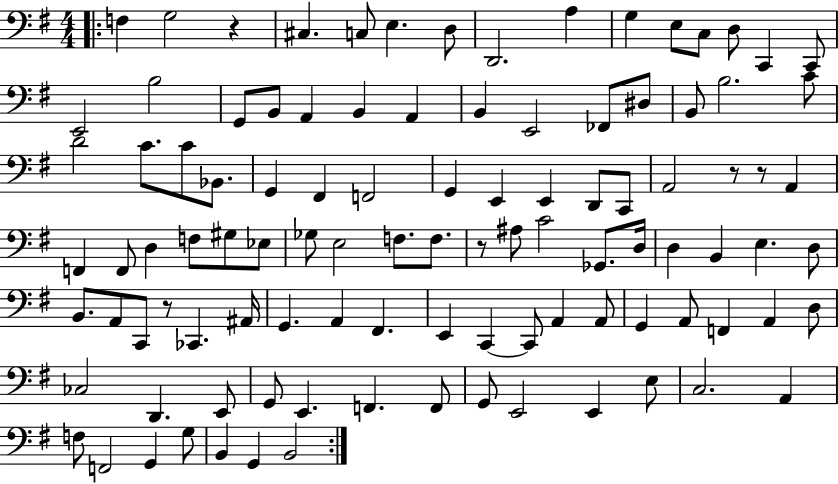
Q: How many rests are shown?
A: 5